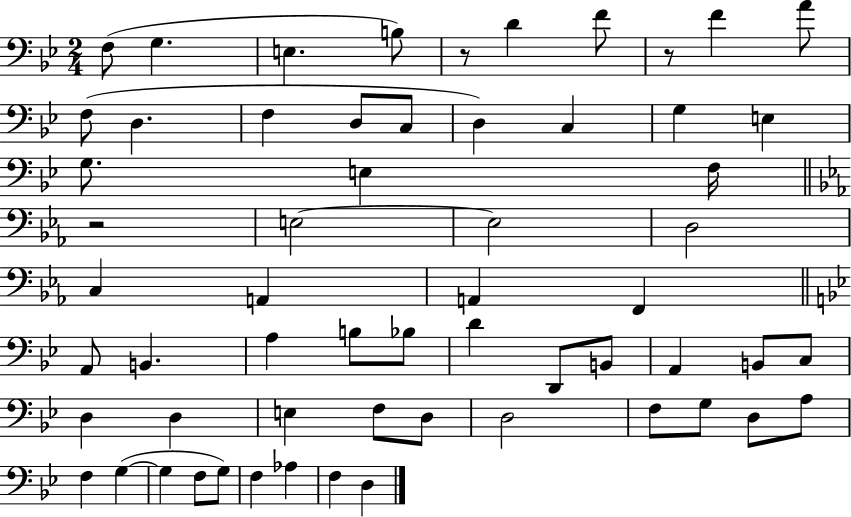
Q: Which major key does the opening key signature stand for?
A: Bb major